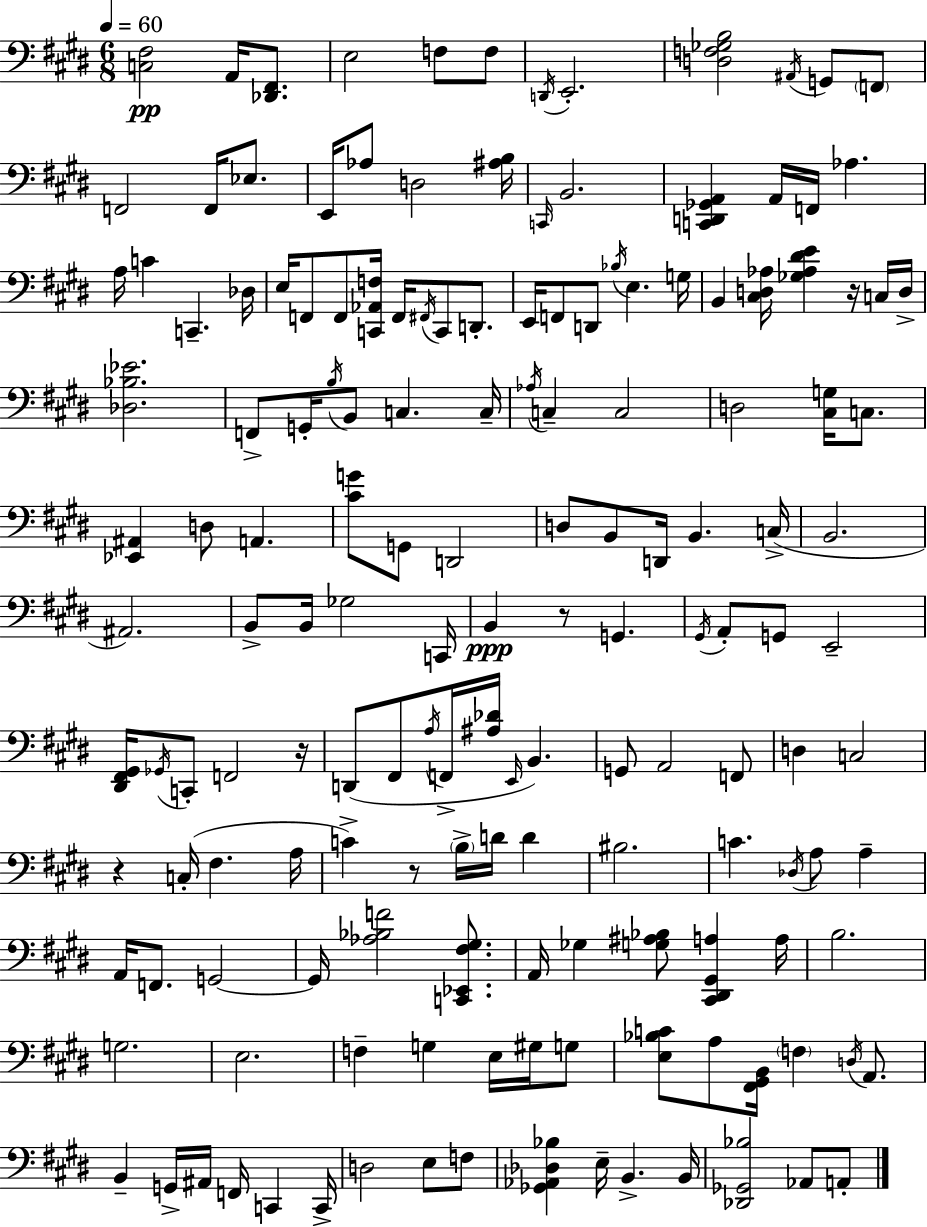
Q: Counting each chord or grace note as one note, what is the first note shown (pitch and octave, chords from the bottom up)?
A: [C3,F#3]